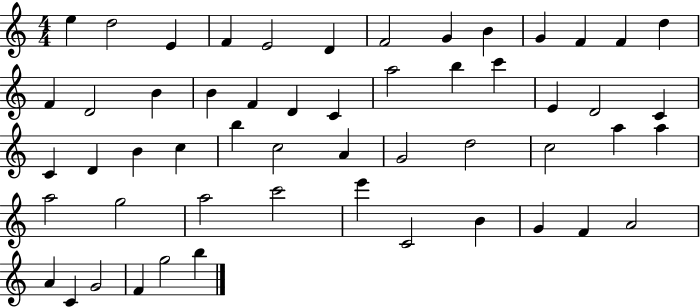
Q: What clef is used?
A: treble